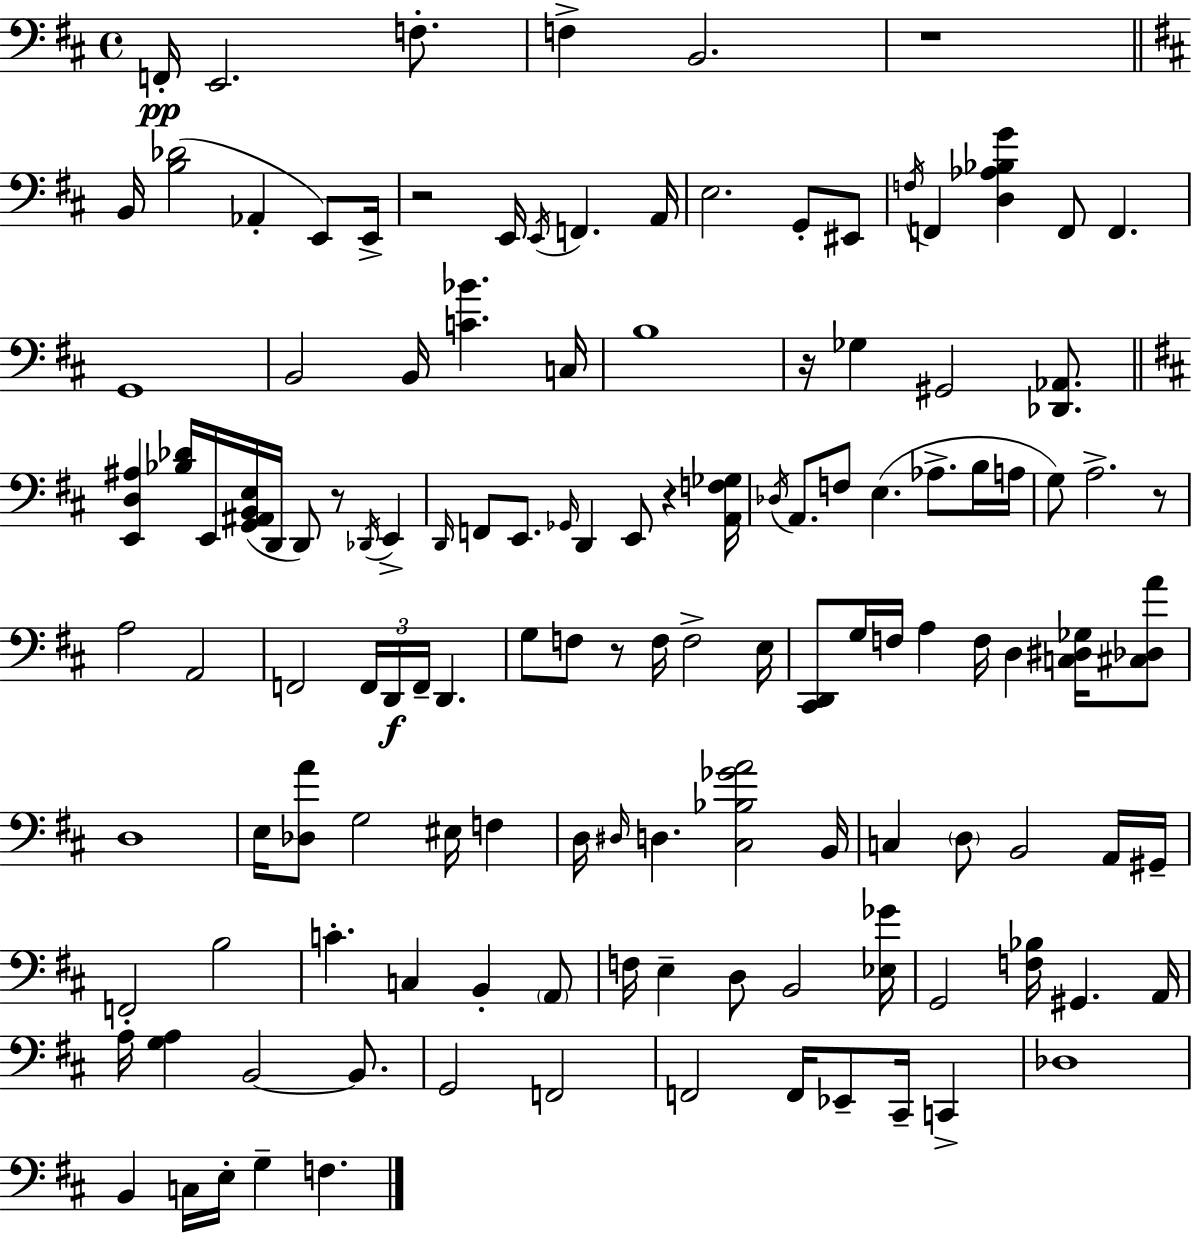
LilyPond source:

{
  \clef bass
  \time 4/4
  \defaultTimeSignature
  \key d \major
  f,16-.\pp e,2. f8.-. | f4-> b,2. | r1 | \bar "||" \break \key d \major b,16 <b des'>2( aes,4-. e,8) e,16-> | r2 e,16 \acciaccatura { e,16 } f,4. a,16 | e2. g,8-. eis,8 | \acciaccatura { f16 } f,4 <d aes bes g'>4 f,8 f,4. | \break g,1 | b,2 b,16 <c' bes'>4. c16 | b1 | r16 ges4 gis,2 <des, aes,>8. | \break \bar "||" \break \key b \minor <e, d ais>4 <bes des'>16 e,16 <g, ais, b, e>16( d,16 d,8) r8 \acciaccatura { des,16 } e,4-> | \grace { d,16 } f,8 e,8. \grace { ges,16 } d,4 e,8 r4 <a, f ges>16 | \acciaccatura { des16 } a,8. f8 e4.( aes8.-> b16 a16 | g8) a2.-> r8 | \break a2 a,2 | f,2 \tuplet 3/2 { f,16 d,16\f f,16-- } d,4. | g8 f8 r8 f16 f2-> e16 | <cis, d,>8 g16 f16 a4 f16 d4 <c dis ges>16 <cis des a'>8 | \break d1 | e16 <des a'>8 g2 eis16 f4 | d16 \grace { dis16 } d4. <cis bes ges' a'>2 b,16 | c4 \parenthesize d8 b,2 a,16 gis,16-- | \break f,2-. b2 | c'4.-. c4 b,4-. \parenthesize a,8 | f16 e4-- d8 b,2 <ees ges'>16 | g,2 <f bes>16 gis,4. a,16 | \break a16 <g a>4 b,2~ b,8. | g,2 f,2 | f,2 f,16 ees,8-- cis,16-- c,4-> | des1 | \break b,4 c16 e16-. g4-- f4. | \bar "|."
}